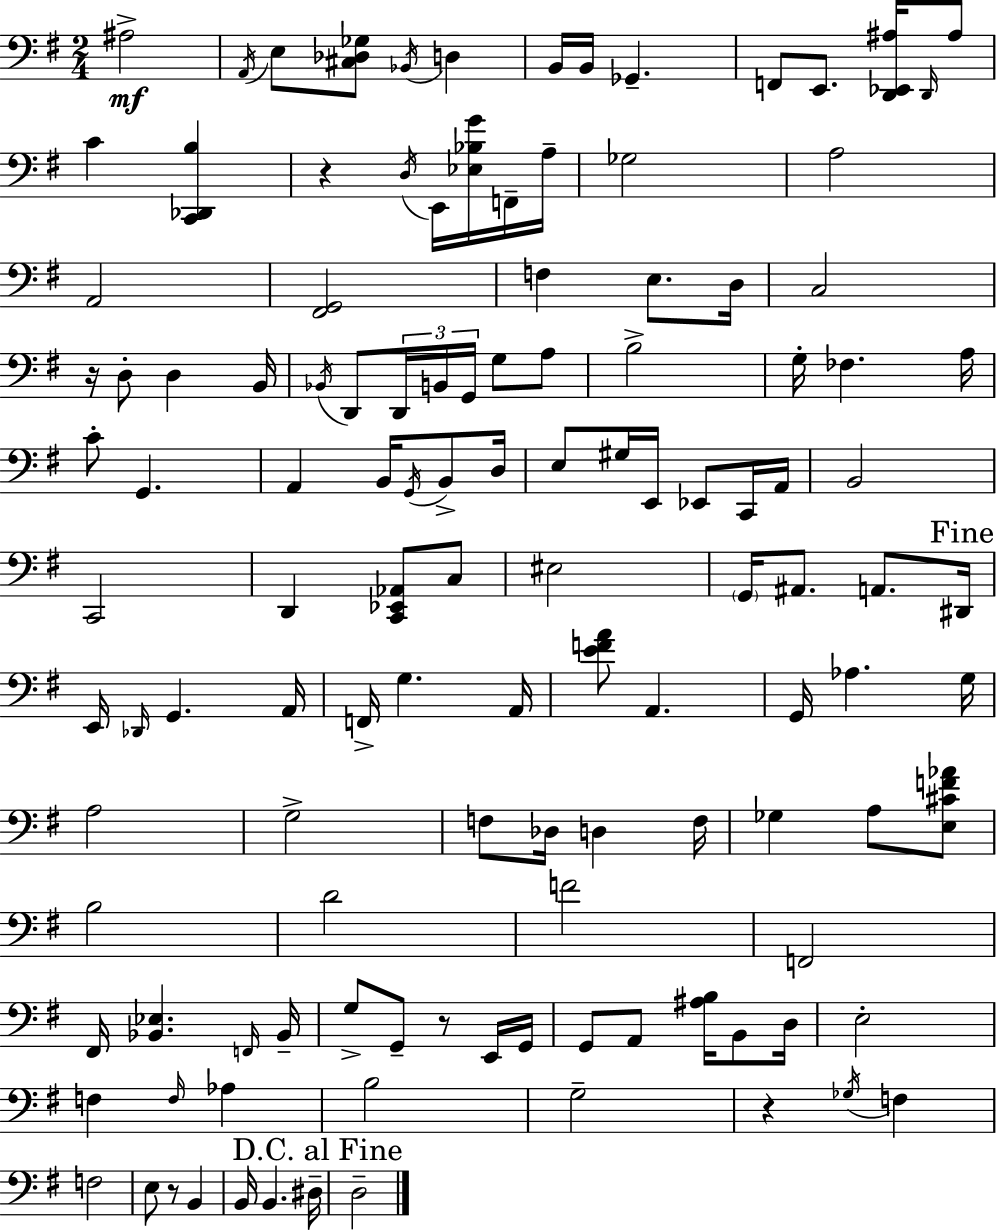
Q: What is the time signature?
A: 2/4